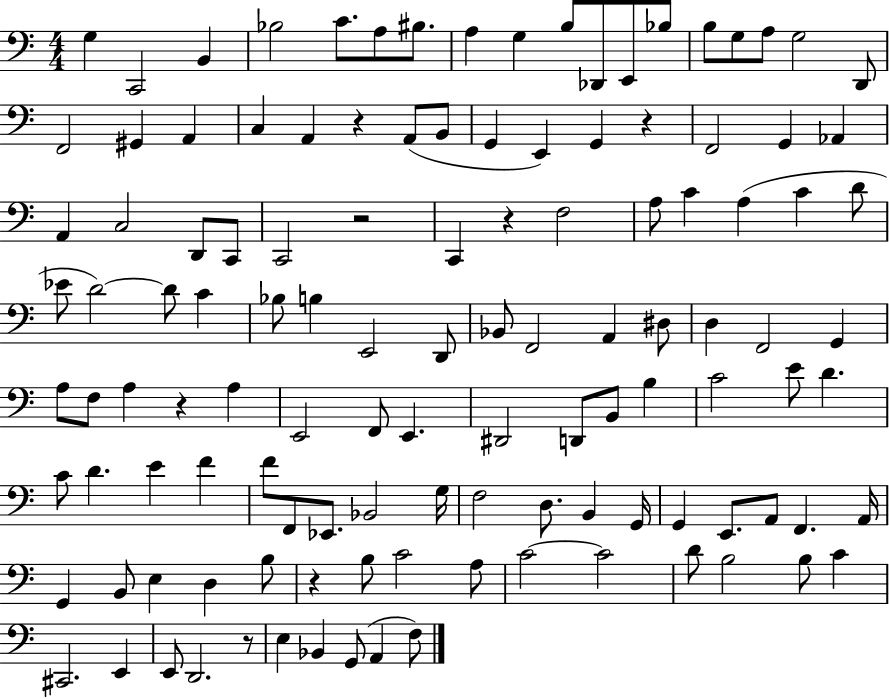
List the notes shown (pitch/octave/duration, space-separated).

G3/q C2/h B2/q Bb3/h C4/e. A3/e B#3/e. A3/q G3/q B3/e Db2/e E2/e Bb3/e B3/e G3/e A3/e G3/h D2/e F2/h G#2/q A2/q C3/q A2/q R/q A2/e B2/e G2/q E2/q G2/q R/q F2/h G2/q Ab2/q A2/q C3/h D2/e C2/e C2/h R/h C2/q R/q F3/h A3/e C4/q A3/q C4/q D4/e Eb4/e D4/h D4/e C4/q Bb3/e B3/q E2/h D2/e Bb2/e F2/h A2/q D#3/e D3/q F2/h G2/q A3/e F3/e A3/q R/q A3/q E2/h F2/e E2/q. D#2/h D2/e B2/e B3/q C4/h E4/e D4/q. C4/e D4/q. E4/q F4/q F4/e F2/e Eb2/e. Bb2/h G3/s F3/h D3/e. B2/q G2/s G2/q E2/e. A2/e F2/q. A2/s G2/q B2/e E3/q D3/q B3/e R/q B3/e C4/h A3/e C4/h C4/h D4/e B3/h B3/e C4/q C#2/h. E2/q E2/e D2/h. R/e E3/q Bb2/q G2/e A2/q F3/e